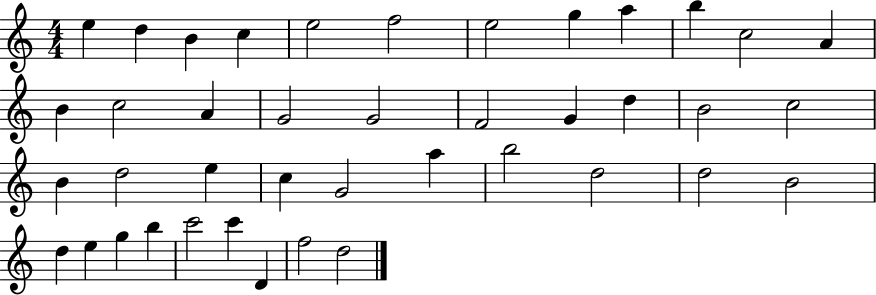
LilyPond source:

{
  \clef treble
  \numericTimeSignature
  \time 4/4
  \key c \major
  e''4 d''4 b'4 c''4 | e''2 f''2 | e''2 g''4 a''4 | b''4 c''2 a'4 | \break b'4 c''2 a'4 | g'2 g'2 | f'2 g'4 d''4 | b'2 c''2 | \break b'4 d''2 e''4 | c''4 g'2 a''4 | b''2 d''2 | d''2 b'2 | \break d''4 e''4 g''4 b''4 | c'''2 c'''4 d'4 | f''2 d''2 | \bar "|."
}